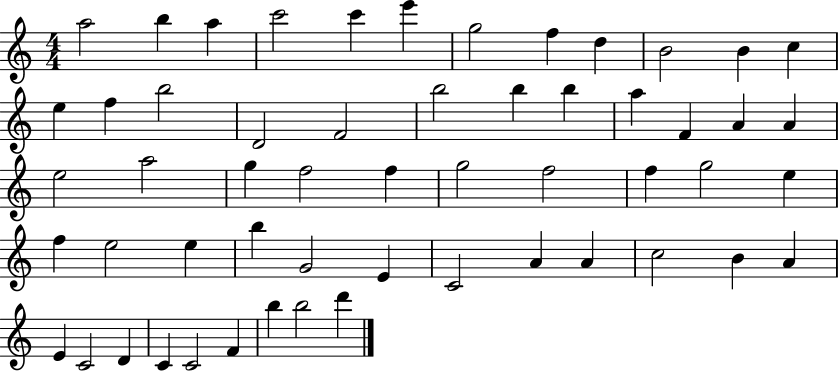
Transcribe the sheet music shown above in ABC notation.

X:1
T:
M:4/4
L:1/8
K:C
a4 b2 a2 | c'4 c'2 e'2 | g4 f2 d2 | B4 B2 c2 |
e2 f2 b4 | D4 F4 | b4 b2 b2 | a2 F2 A2 A2 |
e4 a4 | g2 f4 f2 | g4 f4 | f2 g4 e2 |
f2 e4 e2 | b2 G4 E2 | C4 A2 A2 | c4 B2 A2 |
E2 C4 D2 | C2 C4 F2 | b2 b4 d'2 |]